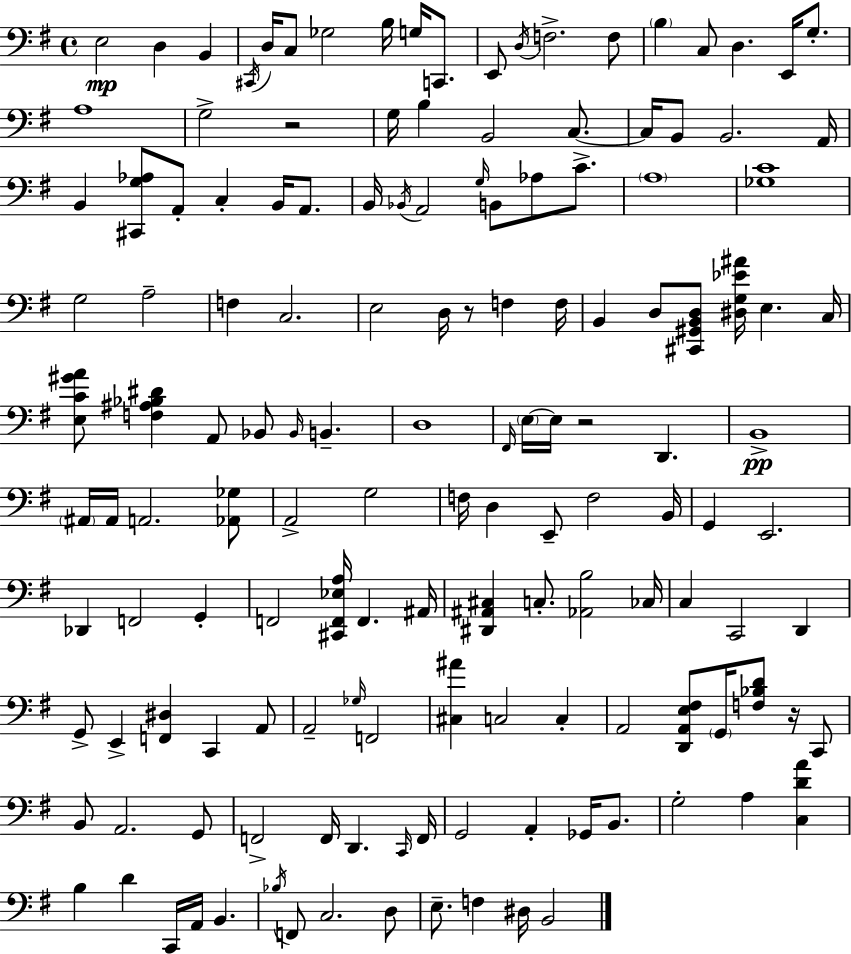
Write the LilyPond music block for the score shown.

{
  \clef bass
  \time 4/4
  \defaultTimeSignature
  \key g \major
  e2\mp d4 b,4 | \acciaccatura { cis,16 } d16 c8 ges2 b16 g16 c,8. | e,8 \acciaccatura { d16 } f2.-> f8 | \parenthesize b4 c8 d4. e,16 g8.-. | \break a1 | g2-> r2 | g16 b4 b,2 c8.~ | c16 b,8 b,2. a,16 | \break b,4 <cis, g aes>8 a,8-. c4-. b,16 a,8. | b,16 \acciaccatura { bes,16 } a,2 \grace { g16 } b,8 aes8 c'8.-> | \parenthesize a1 | <ges c'>1 | \break g2 a2-- | f4 c2. | e2 d16 r8 f4 f16 | b,4 d8 <cis, gis, b, d>8 <dis g ees' ais'>16 e4. c16 | \break <e c' gis' a'>8 <f ais bes dis'>4 a,8 bes,8 \grace { bes,16 } b,4.-- | d1 | \grace { fis,16 } \parenthesize e16~ e16 r2 d,4. | b,1->\pp | \break \parenthesize ais,16 ais,16 a,2. <aes, ges>8 | a,2-> g2 | f16 d4 e,8-- f2 b,16 | g,4 e,2. | \break des,4 f,2 g,4-. | f,2 <cis, f, ees a>16 f,4. ais,16 | <dis, ais, cis>4 c8.-. <aes, b>2 ces16 | c4 c,2 d,4 | \break g,8-> e,4-> <f, dis>4 c,4 a,8 | a,2-- \grace { ges16 } f,2 | <cis ais'>4 c2 c4-. | a,2 <d, a, e fis>8 \parenthesize g,16 <f bes d'>8 r16 c,8 | \break b,8 a,2. g,8 | f,2-> f,16 d,4. \grace { c,16 } f,16 | g,2 a,4-. ges,16 b,8. | g2-. a4 <c d' a'>4 | \break b4 d'4 c,16 a,16 b,4. | \acciaccatura { bes16 } f,8 c2. d8 | e8.-- f4 dis16 b,2 | \bar "|."
}